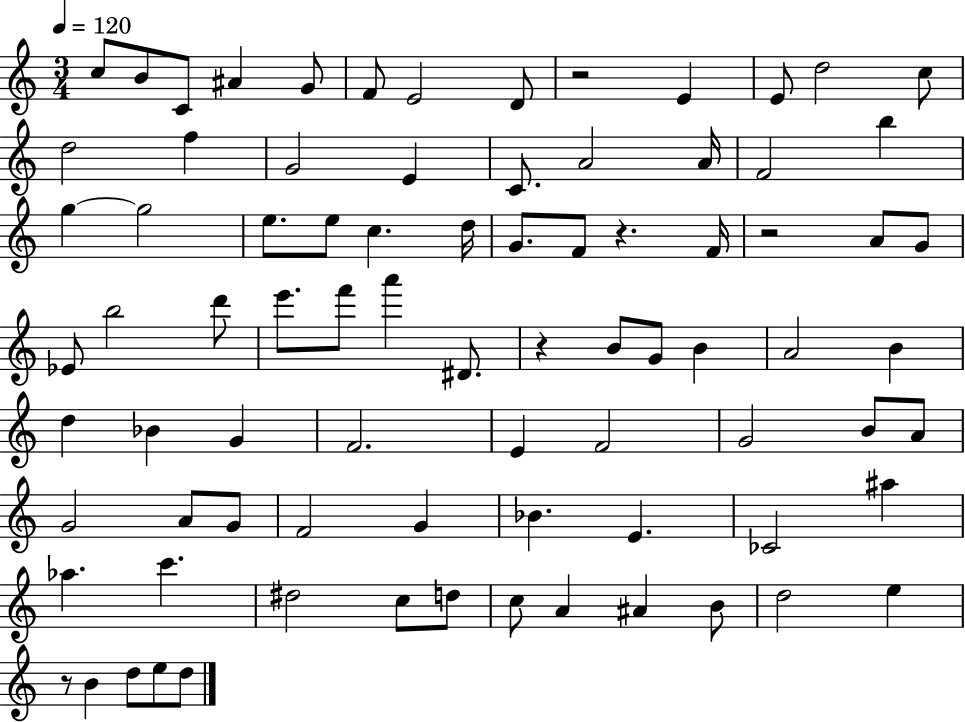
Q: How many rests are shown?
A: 5